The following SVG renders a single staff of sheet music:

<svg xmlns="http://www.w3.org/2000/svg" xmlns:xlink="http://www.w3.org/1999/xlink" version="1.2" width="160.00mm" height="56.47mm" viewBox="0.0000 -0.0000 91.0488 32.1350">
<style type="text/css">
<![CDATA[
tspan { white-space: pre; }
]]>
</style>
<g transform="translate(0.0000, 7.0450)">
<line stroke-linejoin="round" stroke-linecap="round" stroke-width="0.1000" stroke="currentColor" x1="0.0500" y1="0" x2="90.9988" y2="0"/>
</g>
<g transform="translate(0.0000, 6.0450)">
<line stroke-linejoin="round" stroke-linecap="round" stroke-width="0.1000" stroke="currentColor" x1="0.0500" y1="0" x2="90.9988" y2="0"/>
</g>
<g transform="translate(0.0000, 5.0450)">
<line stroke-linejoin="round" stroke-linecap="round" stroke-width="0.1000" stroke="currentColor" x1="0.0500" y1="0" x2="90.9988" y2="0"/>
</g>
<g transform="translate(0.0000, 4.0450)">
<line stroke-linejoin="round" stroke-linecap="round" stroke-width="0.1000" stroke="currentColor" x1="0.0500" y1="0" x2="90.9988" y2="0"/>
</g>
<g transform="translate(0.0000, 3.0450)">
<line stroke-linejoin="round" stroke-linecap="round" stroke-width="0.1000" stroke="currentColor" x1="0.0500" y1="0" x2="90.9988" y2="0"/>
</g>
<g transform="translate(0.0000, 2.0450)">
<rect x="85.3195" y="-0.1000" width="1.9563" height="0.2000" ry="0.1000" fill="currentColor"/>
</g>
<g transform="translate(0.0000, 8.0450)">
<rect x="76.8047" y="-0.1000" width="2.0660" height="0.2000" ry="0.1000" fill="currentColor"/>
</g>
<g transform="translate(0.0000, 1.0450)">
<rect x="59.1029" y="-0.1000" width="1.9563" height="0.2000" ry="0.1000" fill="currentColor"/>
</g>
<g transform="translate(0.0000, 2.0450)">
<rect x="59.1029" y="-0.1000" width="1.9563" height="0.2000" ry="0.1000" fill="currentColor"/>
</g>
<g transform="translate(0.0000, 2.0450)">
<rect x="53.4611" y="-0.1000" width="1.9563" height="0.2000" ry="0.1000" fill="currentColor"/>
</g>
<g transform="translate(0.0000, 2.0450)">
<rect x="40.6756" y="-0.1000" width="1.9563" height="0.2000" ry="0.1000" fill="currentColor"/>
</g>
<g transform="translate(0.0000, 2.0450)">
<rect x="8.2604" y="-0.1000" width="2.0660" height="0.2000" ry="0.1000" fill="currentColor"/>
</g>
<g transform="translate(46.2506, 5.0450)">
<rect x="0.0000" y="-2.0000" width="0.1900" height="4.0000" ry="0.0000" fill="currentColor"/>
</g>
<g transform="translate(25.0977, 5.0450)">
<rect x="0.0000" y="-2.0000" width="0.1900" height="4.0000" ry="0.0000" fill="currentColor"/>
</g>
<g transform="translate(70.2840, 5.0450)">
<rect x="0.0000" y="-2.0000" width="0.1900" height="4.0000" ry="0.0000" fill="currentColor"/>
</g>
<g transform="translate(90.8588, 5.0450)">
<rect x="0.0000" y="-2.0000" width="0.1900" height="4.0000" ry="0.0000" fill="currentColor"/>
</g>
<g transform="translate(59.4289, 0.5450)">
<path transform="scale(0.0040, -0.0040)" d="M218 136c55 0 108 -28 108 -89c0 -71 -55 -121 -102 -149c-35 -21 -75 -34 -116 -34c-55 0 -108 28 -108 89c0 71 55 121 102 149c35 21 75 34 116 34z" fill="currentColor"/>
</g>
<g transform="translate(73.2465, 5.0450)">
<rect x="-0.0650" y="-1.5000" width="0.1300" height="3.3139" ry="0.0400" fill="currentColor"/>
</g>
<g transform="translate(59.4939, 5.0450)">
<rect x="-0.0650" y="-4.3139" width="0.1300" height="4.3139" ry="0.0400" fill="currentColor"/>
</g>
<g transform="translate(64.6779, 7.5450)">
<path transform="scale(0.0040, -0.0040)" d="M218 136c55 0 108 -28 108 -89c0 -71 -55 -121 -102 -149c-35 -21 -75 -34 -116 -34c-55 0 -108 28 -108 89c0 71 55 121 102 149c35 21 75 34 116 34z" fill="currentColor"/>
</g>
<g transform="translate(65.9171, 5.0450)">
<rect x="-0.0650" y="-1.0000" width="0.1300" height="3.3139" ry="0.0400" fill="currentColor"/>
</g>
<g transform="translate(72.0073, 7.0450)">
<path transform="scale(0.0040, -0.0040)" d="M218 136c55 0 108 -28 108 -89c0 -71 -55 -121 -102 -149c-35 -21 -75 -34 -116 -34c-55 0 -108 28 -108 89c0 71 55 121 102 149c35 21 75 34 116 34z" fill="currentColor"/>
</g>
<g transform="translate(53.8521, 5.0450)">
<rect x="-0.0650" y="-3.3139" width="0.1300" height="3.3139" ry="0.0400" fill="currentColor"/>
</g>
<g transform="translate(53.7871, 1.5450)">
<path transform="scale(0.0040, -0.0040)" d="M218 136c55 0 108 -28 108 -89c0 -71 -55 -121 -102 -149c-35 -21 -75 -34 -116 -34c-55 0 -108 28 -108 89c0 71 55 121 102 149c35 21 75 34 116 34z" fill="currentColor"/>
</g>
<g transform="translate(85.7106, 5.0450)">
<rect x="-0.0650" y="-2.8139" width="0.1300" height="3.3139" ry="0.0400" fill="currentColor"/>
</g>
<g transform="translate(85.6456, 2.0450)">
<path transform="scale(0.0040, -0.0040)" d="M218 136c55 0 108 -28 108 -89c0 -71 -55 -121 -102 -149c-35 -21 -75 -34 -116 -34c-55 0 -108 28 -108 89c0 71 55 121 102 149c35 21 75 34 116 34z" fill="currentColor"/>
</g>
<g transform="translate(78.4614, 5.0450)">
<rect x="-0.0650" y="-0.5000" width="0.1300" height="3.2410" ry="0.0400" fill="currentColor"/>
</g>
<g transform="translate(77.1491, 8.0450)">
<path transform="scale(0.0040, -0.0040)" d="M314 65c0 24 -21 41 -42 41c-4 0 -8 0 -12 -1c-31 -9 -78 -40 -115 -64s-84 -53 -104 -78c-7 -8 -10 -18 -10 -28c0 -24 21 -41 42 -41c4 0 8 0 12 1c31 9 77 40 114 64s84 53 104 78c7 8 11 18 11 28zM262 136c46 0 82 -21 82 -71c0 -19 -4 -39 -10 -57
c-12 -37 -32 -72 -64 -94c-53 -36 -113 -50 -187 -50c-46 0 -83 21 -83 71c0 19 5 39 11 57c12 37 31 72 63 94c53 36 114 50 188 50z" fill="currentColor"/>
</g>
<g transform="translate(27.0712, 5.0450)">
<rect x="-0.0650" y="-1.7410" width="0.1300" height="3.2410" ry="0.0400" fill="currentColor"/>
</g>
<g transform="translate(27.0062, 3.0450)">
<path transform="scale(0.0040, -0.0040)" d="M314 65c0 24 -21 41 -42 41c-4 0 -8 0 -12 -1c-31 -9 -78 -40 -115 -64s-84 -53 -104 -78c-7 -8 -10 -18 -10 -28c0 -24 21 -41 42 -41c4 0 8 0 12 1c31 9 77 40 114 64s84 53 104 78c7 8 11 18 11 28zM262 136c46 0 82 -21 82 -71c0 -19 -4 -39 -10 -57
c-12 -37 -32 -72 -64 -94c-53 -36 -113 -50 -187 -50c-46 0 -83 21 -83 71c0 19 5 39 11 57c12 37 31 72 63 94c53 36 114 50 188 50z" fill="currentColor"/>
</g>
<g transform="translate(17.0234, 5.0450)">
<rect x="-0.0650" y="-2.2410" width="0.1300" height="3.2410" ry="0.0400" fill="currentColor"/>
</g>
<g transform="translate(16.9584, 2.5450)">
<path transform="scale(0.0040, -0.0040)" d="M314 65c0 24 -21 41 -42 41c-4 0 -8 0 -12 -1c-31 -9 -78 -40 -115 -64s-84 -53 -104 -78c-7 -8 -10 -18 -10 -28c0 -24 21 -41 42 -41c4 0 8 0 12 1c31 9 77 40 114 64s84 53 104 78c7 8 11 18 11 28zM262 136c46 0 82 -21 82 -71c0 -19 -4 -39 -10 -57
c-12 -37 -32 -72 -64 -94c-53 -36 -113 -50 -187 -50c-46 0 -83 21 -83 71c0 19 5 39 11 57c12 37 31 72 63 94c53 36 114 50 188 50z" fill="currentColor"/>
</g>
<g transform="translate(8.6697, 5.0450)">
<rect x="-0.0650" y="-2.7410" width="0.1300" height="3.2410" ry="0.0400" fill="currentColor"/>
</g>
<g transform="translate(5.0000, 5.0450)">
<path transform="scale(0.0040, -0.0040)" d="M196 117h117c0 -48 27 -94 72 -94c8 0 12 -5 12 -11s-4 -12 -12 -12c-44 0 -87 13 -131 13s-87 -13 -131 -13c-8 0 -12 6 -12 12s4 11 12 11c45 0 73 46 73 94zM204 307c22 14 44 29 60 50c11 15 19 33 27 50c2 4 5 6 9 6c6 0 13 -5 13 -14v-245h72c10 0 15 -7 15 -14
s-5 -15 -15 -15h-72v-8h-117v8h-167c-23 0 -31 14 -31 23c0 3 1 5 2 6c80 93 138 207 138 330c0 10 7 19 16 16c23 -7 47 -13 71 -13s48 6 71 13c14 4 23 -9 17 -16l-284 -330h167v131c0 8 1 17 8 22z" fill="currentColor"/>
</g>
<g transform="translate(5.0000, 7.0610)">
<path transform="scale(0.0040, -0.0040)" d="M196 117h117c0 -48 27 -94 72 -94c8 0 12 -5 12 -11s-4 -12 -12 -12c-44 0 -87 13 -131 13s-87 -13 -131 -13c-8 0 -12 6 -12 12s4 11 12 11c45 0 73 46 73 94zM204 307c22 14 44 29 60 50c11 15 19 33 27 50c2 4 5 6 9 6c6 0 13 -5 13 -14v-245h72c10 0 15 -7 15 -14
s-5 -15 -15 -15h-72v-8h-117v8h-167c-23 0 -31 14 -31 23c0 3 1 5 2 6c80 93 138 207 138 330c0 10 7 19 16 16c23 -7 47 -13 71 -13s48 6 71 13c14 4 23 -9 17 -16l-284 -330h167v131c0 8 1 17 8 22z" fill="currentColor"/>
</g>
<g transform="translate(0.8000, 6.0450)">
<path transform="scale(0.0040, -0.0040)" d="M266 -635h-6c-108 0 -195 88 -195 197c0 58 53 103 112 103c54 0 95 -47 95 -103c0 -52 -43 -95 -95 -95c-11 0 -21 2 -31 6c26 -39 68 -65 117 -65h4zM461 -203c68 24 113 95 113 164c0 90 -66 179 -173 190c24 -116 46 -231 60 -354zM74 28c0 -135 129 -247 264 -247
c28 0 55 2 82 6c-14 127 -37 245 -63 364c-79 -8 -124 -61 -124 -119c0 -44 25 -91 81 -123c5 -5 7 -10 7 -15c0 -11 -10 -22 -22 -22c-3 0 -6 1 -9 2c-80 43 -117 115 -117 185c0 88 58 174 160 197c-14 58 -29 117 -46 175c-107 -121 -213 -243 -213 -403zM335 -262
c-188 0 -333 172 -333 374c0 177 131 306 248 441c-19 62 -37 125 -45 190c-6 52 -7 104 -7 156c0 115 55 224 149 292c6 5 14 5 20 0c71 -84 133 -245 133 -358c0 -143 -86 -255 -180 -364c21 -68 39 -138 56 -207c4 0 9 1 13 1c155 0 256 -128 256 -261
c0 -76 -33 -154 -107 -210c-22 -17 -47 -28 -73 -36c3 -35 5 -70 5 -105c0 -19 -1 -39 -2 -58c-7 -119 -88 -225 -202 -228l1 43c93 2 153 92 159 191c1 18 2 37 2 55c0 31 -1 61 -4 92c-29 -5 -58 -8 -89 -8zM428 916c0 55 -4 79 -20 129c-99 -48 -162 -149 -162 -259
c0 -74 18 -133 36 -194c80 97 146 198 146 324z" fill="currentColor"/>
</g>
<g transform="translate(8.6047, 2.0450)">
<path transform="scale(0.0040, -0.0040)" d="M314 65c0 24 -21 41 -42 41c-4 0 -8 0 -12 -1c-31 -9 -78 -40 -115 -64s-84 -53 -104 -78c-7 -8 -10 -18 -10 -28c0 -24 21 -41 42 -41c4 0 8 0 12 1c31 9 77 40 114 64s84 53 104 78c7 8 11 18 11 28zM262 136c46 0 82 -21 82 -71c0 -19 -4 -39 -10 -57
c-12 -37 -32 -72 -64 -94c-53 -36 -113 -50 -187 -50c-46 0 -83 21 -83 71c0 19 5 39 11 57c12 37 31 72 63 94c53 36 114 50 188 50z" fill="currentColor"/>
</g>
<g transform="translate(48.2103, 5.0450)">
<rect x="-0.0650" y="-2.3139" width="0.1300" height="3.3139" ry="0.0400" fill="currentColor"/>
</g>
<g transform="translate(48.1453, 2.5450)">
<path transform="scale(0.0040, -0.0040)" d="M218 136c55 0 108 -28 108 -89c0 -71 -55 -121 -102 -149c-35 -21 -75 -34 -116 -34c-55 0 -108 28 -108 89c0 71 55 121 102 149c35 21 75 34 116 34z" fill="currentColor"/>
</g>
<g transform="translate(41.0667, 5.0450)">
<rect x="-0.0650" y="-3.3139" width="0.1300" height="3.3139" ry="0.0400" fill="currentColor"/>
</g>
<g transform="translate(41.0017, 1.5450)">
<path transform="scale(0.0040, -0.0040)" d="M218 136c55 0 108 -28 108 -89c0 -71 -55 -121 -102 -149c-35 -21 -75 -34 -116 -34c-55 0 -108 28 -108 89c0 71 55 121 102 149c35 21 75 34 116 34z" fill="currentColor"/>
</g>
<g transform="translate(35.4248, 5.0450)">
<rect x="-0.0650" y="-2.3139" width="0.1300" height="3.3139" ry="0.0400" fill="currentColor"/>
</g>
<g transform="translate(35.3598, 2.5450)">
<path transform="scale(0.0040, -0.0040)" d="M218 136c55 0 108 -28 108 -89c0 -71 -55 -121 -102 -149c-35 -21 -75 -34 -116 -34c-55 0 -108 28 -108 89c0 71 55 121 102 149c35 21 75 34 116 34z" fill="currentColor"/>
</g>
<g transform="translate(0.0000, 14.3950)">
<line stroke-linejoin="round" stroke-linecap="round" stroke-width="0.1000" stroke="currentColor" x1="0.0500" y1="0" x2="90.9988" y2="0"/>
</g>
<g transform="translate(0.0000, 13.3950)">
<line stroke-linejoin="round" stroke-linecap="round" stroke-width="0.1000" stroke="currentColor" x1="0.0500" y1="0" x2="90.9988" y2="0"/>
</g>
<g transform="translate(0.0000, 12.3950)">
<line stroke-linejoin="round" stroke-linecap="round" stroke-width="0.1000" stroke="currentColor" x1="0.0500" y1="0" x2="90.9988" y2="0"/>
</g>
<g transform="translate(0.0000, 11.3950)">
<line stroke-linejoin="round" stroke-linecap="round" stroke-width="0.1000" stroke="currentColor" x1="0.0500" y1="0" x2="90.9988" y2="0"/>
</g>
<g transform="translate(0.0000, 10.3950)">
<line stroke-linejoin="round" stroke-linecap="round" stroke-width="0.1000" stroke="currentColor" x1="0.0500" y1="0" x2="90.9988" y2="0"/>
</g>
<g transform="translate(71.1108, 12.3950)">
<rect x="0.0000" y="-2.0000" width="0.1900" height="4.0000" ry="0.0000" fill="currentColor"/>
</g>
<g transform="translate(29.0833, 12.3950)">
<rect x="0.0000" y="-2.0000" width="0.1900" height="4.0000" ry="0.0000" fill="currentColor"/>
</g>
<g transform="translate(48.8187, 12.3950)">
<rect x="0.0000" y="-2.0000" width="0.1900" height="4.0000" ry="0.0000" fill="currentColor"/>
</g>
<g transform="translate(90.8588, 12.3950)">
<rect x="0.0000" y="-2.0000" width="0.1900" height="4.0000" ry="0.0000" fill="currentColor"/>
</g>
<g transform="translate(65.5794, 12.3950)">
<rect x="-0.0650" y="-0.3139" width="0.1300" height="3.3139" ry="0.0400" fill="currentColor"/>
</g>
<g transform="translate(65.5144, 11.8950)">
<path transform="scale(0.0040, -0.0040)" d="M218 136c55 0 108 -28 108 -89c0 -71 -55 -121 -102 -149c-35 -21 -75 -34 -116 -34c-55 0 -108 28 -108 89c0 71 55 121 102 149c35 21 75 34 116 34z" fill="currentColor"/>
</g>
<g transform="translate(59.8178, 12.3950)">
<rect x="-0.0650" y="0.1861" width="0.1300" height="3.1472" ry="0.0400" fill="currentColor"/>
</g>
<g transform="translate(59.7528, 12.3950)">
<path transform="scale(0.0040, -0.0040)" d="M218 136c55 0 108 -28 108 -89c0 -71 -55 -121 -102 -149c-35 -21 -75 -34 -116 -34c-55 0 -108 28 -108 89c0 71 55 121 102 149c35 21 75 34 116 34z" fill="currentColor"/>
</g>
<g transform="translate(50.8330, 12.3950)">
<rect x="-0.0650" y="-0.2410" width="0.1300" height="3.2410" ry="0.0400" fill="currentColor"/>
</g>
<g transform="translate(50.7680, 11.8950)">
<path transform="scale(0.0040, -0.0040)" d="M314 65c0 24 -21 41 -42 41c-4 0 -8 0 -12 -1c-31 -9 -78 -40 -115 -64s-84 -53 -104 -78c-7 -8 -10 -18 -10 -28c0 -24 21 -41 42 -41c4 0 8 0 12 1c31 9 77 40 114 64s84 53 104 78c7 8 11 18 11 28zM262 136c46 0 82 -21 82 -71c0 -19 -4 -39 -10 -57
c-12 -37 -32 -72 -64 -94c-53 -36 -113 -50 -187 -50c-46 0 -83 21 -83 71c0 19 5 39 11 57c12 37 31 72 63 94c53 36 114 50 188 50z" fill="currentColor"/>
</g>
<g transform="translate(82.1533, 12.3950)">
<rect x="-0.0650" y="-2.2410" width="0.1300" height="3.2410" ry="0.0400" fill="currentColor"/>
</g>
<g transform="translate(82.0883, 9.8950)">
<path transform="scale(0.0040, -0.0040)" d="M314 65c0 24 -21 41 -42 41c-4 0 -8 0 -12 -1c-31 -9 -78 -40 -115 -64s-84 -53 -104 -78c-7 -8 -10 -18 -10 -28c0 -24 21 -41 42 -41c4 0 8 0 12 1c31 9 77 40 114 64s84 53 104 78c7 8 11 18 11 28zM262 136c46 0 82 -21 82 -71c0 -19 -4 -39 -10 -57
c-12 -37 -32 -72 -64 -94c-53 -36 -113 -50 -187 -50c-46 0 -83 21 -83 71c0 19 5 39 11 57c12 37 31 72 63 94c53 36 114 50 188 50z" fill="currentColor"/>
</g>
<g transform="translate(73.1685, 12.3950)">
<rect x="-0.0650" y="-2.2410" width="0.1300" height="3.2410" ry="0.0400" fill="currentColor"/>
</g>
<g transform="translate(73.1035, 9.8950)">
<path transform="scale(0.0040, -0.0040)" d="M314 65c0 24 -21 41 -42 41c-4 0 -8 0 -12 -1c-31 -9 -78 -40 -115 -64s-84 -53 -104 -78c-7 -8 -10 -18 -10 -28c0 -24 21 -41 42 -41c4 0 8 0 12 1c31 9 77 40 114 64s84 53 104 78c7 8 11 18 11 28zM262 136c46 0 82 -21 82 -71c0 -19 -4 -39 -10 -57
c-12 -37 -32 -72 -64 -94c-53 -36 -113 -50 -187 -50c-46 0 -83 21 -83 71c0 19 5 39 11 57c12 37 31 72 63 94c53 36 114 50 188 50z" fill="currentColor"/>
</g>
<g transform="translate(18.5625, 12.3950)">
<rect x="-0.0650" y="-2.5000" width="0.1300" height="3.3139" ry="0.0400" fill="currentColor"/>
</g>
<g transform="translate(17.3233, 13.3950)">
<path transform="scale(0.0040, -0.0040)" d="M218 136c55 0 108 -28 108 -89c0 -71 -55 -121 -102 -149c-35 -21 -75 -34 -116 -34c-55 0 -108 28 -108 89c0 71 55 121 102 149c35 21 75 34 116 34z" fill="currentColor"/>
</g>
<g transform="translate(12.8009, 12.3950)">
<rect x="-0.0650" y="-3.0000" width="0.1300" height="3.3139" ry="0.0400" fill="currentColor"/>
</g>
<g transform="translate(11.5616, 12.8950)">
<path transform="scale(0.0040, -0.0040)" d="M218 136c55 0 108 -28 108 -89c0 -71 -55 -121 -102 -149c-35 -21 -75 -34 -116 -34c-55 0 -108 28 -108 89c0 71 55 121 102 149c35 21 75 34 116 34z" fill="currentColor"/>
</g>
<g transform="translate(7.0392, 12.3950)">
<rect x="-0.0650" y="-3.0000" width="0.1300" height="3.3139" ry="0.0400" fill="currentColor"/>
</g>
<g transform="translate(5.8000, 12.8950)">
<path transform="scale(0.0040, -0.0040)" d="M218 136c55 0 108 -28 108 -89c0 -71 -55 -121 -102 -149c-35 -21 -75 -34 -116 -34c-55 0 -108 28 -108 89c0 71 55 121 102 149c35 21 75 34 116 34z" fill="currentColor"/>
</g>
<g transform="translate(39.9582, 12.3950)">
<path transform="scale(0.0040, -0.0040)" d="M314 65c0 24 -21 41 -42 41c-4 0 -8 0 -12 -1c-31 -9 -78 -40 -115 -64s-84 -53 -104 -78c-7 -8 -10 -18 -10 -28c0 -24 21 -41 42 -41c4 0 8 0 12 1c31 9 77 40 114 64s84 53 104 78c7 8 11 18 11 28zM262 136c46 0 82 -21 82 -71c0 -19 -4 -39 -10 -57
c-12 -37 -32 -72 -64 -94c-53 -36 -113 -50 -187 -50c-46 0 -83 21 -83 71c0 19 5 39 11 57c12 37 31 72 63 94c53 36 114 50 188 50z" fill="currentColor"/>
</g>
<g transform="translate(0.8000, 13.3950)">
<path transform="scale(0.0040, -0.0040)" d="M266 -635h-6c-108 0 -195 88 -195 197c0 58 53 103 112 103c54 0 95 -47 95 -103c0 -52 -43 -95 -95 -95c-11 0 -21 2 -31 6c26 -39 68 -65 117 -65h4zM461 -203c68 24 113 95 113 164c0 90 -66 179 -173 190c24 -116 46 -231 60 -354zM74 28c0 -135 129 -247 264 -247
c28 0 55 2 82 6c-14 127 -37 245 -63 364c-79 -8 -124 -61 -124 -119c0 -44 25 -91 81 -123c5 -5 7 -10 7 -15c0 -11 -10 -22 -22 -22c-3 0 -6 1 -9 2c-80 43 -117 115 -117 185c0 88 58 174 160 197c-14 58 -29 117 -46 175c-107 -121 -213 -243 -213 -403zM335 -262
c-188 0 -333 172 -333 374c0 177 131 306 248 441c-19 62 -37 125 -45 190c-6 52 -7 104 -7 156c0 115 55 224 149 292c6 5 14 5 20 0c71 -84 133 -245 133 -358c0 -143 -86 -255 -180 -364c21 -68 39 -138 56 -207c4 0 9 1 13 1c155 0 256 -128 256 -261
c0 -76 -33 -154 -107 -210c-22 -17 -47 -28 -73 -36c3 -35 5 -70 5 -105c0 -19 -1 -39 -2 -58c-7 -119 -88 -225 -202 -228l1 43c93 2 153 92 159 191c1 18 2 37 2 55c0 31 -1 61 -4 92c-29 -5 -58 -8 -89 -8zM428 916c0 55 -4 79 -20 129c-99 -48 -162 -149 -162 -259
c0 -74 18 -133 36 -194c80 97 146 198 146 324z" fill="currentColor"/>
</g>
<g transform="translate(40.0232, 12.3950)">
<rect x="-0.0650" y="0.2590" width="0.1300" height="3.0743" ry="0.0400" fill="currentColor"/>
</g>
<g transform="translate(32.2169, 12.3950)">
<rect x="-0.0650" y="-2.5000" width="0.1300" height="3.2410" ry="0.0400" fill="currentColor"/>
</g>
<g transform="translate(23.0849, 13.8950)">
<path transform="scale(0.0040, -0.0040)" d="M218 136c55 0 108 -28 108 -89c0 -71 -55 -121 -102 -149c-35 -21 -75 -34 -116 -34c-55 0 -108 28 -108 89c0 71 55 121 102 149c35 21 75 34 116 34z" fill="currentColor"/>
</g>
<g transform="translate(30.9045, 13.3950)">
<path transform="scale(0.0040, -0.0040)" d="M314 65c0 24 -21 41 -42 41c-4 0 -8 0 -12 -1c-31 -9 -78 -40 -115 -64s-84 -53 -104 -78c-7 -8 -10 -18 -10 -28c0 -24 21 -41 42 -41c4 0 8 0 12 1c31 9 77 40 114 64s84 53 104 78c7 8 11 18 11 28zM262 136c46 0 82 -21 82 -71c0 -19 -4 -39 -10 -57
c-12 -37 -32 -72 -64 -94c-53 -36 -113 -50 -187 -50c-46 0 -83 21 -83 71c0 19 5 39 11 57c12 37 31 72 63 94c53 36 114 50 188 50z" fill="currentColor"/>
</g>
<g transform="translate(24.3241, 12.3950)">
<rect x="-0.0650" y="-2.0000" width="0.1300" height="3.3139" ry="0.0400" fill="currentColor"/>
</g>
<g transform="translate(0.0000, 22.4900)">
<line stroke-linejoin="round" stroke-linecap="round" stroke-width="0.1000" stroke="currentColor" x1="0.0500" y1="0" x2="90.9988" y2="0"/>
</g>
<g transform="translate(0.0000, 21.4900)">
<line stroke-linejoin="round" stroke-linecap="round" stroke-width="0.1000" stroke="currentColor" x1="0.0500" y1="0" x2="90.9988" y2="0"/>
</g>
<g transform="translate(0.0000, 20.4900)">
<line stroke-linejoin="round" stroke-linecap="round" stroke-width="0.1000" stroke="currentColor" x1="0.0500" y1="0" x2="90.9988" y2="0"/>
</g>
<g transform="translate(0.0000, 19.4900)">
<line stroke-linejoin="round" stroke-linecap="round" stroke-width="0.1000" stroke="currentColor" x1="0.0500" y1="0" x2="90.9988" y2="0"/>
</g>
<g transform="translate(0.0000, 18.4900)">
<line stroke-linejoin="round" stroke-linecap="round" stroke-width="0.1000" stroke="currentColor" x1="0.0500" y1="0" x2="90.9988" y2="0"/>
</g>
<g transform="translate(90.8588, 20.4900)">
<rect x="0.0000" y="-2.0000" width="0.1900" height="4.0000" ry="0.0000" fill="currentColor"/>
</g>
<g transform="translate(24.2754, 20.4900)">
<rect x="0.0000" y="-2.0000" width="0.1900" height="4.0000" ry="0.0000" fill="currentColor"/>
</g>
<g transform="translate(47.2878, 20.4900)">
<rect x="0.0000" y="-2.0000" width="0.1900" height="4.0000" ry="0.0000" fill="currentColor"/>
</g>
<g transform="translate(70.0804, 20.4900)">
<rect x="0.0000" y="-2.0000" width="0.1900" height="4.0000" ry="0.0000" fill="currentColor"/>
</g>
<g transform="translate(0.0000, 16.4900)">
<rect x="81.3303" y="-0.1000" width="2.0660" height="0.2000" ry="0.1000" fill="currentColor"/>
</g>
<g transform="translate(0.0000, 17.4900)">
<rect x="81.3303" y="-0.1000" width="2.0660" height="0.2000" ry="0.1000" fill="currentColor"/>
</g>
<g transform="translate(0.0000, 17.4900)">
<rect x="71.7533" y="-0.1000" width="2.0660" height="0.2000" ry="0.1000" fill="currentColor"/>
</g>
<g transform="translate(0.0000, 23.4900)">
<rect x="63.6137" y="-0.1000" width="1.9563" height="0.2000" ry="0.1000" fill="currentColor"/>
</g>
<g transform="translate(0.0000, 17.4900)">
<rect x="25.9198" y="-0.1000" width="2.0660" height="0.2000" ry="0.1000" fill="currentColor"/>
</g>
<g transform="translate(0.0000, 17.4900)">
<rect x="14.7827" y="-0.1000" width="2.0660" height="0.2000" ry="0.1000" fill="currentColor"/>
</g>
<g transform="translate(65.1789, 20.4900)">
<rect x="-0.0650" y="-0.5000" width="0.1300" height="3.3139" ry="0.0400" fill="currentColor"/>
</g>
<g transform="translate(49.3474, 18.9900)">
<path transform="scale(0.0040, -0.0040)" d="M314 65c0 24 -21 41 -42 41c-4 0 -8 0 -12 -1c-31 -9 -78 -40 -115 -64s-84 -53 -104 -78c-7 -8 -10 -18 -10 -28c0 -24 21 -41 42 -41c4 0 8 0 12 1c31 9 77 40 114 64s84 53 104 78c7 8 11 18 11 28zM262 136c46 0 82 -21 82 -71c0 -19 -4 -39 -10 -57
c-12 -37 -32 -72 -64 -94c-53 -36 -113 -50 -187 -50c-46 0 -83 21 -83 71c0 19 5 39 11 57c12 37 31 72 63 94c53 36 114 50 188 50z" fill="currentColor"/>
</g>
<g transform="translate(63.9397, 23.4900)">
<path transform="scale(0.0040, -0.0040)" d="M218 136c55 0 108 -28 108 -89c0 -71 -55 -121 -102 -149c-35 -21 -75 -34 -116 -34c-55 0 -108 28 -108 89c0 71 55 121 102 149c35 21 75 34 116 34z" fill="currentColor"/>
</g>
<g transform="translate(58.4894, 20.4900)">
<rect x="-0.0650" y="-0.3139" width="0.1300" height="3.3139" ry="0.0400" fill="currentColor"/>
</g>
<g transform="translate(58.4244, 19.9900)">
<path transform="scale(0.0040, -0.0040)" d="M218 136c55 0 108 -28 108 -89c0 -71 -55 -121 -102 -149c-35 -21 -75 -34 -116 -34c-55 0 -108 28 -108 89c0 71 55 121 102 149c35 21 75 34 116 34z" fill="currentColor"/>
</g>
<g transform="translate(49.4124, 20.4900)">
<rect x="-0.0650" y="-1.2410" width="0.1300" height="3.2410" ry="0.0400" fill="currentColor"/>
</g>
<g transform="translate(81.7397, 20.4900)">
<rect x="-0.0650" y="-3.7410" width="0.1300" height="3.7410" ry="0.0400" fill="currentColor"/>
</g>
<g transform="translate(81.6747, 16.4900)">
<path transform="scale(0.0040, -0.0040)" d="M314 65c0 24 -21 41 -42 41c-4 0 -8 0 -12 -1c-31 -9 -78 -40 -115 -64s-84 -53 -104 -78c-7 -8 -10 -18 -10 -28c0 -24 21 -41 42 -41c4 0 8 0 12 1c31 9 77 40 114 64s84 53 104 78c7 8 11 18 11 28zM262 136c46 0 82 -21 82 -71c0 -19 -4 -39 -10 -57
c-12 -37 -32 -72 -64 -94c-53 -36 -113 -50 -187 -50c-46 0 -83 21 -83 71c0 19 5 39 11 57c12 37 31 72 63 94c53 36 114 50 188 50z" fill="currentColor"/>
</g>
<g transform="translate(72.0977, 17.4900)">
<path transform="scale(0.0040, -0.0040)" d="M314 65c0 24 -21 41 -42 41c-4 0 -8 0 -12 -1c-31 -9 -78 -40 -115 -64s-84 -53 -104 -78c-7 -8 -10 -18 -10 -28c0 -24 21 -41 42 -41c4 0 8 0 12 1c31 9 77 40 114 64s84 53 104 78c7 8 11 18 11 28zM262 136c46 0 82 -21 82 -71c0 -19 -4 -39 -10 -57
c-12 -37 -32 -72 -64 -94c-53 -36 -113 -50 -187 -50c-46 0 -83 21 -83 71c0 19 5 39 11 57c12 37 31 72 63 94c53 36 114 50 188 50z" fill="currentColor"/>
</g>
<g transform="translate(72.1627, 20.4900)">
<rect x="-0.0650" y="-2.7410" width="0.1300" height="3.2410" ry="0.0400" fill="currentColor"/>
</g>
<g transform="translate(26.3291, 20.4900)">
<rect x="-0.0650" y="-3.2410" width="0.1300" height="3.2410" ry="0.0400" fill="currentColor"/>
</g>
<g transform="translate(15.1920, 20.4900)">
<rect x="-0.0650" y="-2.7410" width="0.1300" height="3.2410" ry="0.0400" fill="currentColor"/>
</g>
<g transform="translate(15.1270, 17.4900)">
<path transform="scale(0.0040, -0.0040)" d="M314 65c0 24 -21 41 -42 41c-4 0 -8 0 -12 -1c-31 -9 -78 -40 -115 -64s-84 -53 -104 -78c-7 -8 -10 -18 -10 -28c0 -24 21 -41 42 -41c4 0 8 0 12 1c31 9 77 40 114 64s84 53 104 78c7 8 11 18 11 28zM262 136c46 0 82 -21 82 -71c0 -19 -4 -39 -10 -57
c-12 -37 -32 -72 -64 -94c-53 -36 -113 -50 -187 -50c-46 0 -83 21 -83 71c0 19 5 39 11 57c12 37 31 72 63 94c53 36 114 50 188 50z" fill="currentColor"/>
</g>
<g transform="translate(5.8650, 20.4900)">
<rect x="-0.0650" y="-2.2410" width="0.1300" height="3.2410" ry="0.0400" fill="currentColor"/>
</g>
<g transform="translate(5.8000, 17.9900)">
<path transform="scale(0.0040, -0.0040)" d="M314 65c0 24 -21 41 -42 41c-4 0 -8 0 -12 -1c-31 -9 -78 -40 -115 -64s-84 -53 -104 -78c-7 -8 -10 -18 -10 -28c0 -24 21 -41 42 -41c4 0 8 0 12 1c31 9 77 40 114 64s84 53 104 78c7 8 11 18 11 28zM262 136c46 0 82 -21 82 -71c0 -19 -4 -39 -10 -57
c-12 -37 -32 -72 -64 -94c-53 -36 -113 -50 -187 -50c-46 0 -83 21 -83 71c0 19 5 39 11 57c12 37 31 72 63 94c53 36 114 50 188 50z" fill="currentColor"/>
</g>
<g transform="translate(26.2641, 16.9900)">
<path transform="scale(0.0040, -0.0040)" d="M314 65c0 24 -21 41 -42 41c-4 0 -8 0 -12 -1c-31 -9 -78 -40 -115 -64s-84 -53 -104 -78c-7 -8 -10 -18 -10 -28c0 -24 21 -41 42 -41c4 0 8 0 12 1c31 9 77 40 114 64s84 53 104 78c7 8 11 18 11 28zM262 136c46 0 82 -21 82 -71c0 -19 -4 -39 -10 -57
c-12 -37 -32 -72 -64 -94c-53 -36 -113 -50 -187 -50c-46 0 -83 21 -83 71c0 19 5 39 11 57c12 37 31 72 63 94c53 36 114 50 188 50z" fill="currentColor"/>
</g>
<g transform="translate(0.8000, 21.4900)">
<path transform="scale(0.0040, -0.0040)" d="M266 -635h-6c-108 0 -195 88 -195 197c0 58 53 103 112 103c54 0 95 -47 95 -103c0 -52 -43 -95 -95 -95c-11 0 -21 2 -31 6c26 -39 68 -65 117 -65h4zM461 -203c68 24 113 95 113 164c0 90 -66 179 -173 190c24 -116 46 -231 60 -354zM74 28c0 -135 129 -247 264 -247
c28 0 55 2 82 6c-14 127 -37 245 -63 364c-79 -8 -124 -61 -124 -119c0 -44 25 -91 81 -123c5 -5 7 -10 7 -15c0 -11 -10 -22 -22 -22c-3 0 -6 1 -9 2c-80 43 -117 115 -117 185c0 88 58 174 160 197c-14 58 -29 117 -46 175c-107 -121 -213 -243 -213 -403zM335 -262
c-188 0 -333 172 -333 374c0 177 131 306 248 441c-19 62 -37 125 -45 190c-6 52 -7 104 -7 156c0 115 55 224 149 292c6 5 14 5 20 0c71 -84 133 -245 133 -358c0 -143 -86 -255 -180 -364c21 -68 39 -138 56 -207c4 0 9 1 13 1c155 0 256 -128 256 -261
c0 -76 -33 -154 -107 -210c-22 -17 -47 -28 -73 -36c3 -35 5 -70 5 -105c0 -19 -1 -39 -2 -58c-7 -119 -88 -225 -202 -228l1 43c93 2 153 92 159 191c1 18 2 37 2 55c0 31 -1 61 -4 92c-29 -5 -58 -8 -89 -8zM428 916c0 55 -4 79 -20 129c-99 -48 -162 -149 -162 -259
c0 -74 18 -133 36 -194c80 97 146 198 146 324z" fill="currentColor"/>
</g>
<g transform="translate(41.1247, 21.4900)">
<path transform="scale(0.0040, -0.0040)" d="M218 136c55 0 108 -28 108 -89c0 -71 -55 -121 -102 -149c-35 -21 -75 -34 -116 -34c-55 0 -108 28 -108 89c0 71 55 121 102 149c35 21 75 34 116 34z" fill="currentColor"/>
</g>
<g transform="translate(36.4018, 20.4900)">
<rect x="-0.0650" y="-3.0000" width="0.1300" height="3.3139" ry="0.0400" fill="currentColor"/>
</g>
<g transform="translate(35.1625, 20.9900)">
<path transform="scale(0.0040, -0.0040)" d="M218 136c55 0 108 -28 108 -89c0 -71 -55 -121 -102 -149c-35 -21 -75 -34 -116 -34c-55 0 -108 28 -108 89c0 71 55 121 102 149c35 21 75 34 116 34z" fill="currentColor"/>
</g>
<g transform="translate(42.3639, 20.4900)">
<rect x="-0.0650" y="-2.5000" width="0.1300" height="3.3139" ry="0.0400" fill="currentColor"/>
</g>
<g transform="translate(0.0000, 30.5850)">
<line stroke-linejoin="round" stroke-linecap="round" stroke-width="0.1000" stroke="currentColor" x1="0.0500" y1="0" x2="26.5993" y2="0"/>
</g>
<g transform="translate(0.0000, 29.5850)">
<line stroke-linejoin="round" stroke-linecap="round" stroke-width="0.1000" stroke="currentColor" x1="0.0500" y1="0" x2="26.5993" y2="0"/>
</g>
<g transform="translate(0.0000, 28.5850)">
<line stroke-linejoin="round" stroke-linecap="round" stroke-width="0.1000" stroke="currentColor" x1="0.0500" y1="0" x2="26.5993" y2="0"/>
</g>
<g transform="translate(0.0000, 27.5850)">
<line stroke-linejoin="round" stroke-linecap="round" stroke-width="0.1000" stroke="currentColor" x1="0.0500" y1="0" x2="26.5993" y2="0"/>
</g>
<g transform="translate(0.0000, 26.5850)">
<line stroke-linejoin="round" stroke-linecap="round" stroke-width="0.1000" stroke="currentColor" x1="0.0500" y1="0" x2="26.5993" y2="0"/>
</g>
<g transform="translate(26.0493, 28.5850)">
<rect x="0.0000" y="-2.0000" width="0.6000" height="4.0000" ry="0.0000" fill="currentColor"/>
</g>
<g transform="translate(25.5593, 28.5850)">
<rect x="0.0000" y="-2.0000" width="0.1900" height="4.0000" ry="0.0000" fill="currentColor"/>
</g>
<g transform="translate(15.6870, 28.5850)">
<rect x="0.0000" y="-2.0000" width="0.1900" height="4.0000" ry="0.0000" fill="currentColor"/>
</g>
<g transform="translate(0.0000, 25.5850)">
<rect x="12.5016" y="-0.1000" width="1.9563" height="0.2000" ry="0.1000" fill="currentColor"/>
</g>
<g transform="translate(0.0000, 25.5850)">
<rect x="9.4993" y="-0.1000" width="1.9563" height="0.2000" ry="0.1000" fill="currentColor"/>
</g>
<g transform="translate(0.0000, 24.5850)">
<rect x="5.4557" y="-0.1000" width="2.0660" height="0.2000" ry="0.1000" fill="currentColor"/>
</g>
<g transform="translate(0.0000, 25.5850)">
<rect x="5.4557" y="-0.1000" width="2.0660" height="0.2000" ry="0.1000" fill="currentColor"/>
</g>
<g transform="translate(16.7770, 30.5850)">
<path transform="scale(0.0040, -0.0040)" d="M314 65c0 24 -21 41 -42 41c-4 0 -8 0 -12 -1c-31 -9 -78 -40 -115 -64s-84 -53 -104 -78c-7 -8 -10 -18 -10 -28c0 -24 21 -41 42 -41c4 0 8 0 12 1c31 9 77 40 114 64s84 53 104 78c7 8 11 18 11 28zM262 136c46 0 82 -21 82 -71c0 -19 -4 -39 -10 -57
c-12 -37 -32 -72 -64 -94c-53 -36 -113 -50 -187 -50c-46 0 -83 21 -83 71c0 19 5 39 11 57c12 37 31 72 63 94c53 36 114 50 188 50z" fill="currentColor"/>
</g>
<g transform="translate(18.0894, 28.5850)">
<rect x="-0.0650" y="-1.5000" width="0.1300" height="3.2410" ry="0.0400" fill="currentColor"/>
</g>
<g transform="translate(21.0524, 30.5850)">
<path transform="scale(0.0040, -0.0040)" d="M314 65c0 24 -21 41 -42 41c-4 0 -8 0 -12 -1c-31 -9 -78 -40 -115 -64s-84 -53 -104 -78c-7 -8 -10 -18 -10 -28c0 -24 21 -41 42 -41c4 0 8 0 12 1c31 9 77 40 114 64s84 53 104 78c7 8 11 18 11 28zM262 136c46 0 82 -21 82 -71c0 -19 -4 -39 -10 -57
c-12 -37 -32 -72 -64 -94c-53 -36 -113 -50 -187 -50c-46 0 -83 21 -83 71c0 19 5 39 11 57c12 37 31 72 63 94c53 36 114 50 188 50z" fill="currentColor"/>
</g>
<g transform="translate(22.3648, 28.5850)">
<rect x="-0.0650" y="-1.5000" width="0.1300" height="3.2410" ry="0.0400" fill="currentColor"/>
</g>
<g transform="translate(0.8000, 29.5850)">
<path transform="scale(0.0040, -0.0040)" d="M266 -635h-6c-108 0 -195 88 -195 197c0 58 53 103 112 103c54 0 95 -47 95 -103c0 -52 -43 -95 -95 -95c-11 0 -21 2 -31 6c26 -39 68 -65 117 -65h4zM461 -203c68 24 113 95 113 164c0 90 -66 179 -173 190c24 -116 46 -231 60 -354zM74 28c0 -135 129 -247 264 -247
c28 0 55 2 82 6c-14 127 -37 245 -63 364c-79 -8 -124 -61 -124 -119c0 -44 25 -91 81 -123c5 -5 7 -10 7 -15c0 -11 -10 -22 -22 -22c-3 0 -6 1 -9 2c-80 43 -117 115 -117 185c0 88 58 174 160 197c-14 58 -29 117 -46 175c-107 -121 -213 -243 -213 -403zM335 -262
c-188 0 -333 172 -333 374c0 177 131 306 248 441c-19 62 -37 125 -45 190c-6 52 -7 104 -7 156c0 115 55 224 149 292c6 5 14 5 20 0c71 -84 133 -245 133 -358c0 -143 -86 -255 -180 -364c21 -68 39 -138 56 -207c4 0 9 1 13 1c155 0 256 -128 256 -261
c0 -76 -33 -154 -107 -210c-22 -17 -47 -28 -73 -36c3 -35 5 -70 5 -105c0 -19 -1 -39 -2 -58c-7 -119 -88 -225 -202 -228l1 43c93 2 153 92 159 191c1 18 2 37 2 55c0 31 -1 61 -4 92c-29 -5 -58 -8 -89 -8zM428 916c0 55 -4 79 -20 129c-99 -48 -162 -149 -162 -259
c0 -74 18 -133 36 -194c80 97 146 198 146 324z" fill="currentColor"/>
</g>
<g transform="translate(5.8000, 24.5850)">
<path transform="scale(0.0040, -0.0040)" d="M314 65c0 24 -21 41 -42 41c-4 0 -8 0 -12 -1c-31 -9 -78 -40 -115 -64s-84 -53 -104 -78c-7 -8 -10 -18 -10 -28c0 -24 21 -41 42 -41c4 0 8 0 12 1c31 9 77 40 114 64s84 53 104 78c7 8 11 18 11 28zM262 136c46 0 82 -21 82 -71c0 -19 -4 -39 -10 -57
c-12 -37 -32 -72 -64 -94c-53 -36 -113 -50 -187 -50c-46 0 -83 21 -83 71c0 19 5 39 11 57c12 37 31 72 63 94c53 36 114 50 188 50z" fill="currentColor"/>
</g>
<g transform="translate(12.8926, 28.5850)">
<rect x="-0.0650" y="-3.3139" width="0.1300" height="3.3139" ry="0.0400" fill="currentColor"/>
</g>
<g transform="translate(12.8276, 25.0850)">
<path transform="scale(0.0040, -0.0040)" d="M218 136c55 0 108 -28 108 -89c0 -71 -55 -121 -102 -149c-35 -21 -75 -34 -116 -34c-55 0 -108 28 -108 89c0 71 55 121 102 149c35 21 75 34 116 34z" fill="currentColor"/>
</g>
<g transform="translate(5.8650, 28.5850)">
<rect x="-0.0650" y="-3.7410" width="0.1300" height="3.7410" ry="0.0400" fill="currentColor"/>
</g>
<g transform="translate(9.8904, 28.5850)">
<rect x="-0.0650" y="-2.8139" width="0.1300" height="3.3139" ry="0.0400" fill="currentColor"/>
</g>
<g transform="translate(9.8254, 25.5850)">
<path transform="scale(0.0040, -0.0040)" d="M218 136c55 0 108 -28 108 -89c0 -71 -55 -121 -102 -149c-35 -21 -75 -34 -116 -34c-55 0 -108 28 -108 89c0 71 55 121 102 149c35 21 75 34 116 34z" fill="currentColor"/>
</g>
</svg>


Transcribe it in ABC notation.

X:1
T:
M:4/4
L:1/8
K:C
a4 g4 | f4 g2 b2 | g2 b2 d'2 D2 | E2 C4 a2 |
A2 A2 G2 F2 | G4 B4 | c4 B2 c2 | g4 g4 |
g4 a4 | b4 A2 G2 | e4 c2 C2 | a4 c'4 |
c'4 a2 b2 | E4 E4 |]